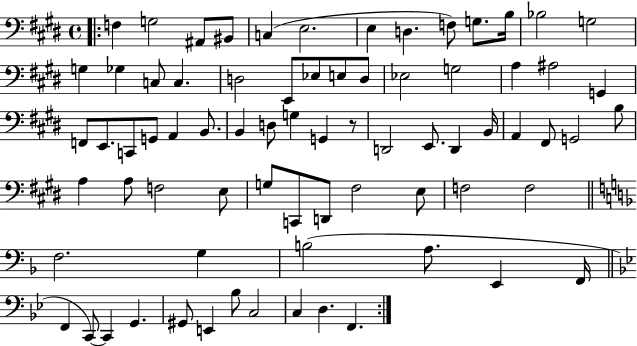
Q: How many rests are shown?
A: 1